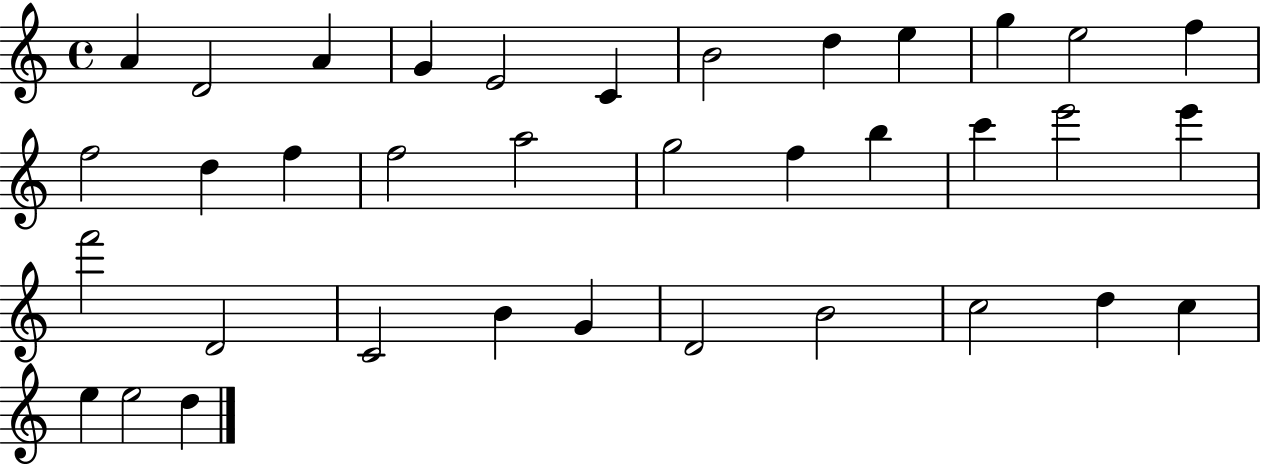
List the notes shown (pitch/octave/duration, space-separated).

A4/q D4/h A4/q G4/q E4/h C4/q B4/h D5/q E5/q G5/q E5/h F5/q F5/h D5/q F5/q F5/h A5/h G5/h F5/q B5/q C6/q E6/h E6/q F6/h D4/h C4/h B4/q G4/q D4/h B4/h C5/h D5/q C5/q E5/q E5/h D5/q